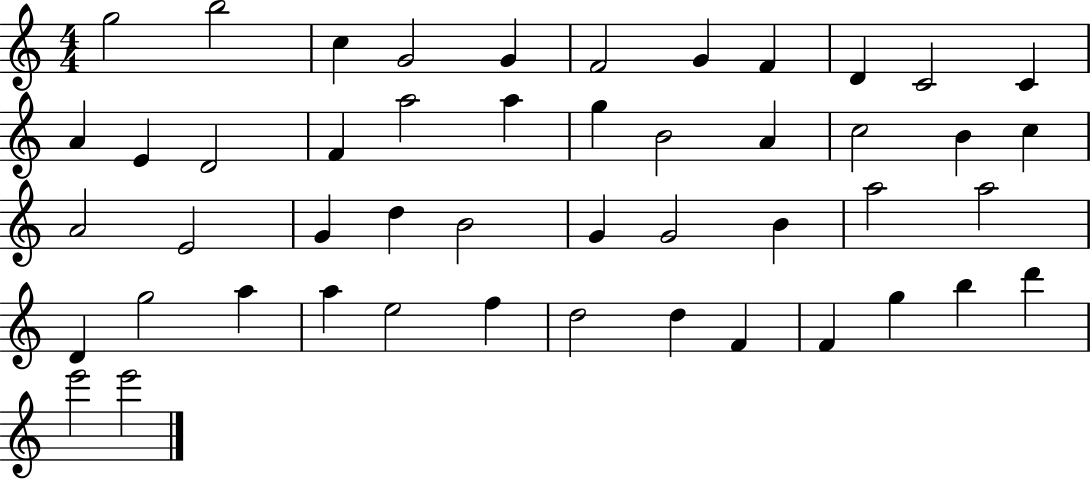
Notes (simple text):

G5/h B5/h C5/q G4/h G4/q F4/h G4/q F4/q D4/q C4/h C4/q A4/q E4/q D4/h F4/q A5/h A5/q G5/q B4/h A4/q C5/h B4/q C5/q A4/h E4/h G4/q D5/q B4/h G4/q G4/h B4/q A5/h A5/h D4/q G5/h A5/q A5/q E5/h F5/q D5/h D5/q F4/q F4/q G5/q B5/q D6/q E6/h E6/h